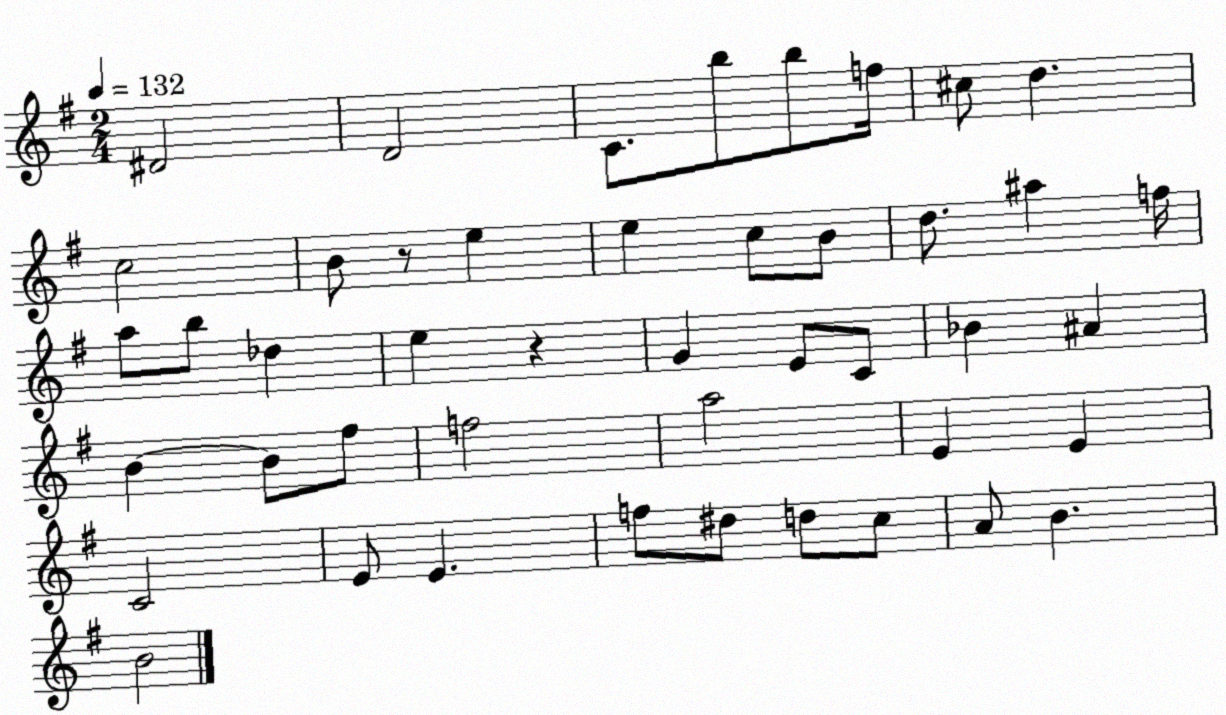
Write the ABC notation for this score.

X:1
T:
M:2/4
L:1/8
Q:1/4=132
K:G
^D4 | D4 | C3/2 b b =f/2 | ^c d3 |
c4 | B z e2 | e2 c B | d3/2 ^a2 =f/2 |
a b _d2 | e2 z2 | G2 E C | _B2 ^A2 |
B2- B f | =f4 | a4 | E2 E2 |
C4 | E E3 | =f ^d =d c | A B3 |
B4 |]